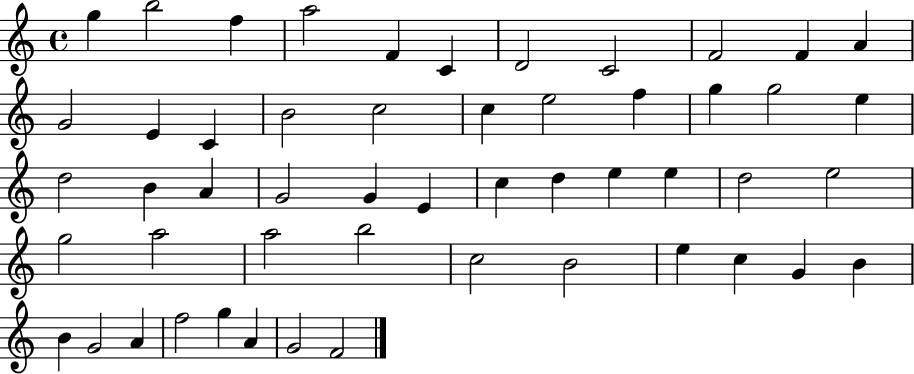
G5/q B5/h F5/q A5/h F4/q C4/q D4/h C4/h F4/h F4/q A4/q G4/h E4/q C4/q B4/h C5/h C5/q E5/h F5/q G5/q G5/h E5/q D5/h B4/q A4/q G4/h G4/q E4/q C5/q D5/q E5/q E5/q D5/h E5/h G5/h A5/h A5/h B5/h C5/h B4/h E5/q C5/q G4/q B4/q B4/q G4/h A4/q F5/h G5/q A4/q G4/h F4/h